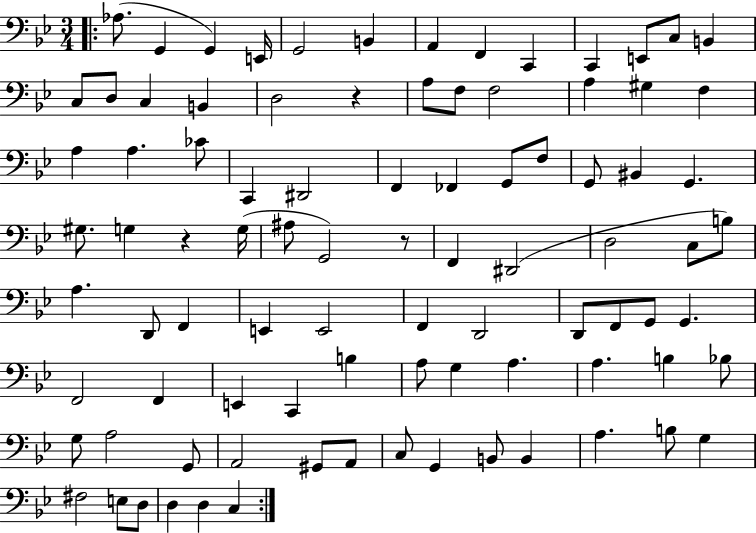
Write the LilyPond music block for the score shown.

{
  \clef bass
  \numericTimeSignature
  \time 3/4
  \key bes \major
  \repeat volta 2 { \bar ".|:" aes8.( g,4 g,4) e,16 | g,2 b,4 | a,4 f,4 c,4 | c,4 e,8 c8 b,4 | \break c8 d8 c4 b,4 | d2 r4 | a8 f8 f2 | a4 gis4 f4 | \break a4 a4. ces'8 | c,4 dis,2 | f,4 fes,4 g,8 f8 | g,8 bis,4 g,4. | \break gis8. g4 r4 g16( | ais8 g,2) r8 | f,4 dis,2( | d2 c8 b8) | \break a4. d,8 f,4 | e,4 e,2 | f,4 d,2 | d,8 f,8 g,8 g,4. | \break f,2 f,4 | e,4 c,4 b4 | a8 g4 a4. | a4. b4 bes8 | \break g8 a2 g,8 | a,2 gis,8 a,8 | c8 g,4 b,8 b,4 | a4. b8 g4 | \break fis2 e8 d8 | d4 d4 c4 | }
}